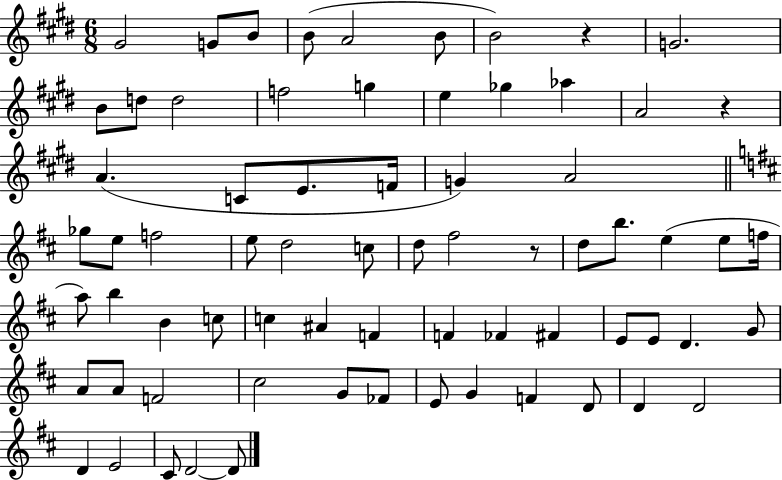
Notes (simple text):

G#4/h G4/e B4/e B4/e A4/h B4/e B4/h R/q G4/h. B4/e D5/e D5/h F5/h G5/q E5/q Gb5/q Ab5/q A4/h R/q A4/q. C4/e E4/e. F4/s G4/q A4/h Gb5/e E5/e F5/h E5/e D5/h C5/e D5/e F#5/h R/e D5/e B5/e. E5/q E5/e F5/s A5/e B5/q B4/q C5/e C5/q A#4/q F4/q F4/q Fb4/q F#4/q E4/e E4/e D4/q. G4/e A4/e A4/e F4/h C#5/h G4/e Fb4/e E4/e G4/q F4/q D4/e D4/q D4/h D4/q E4/h C#4/e D4/h D4/e